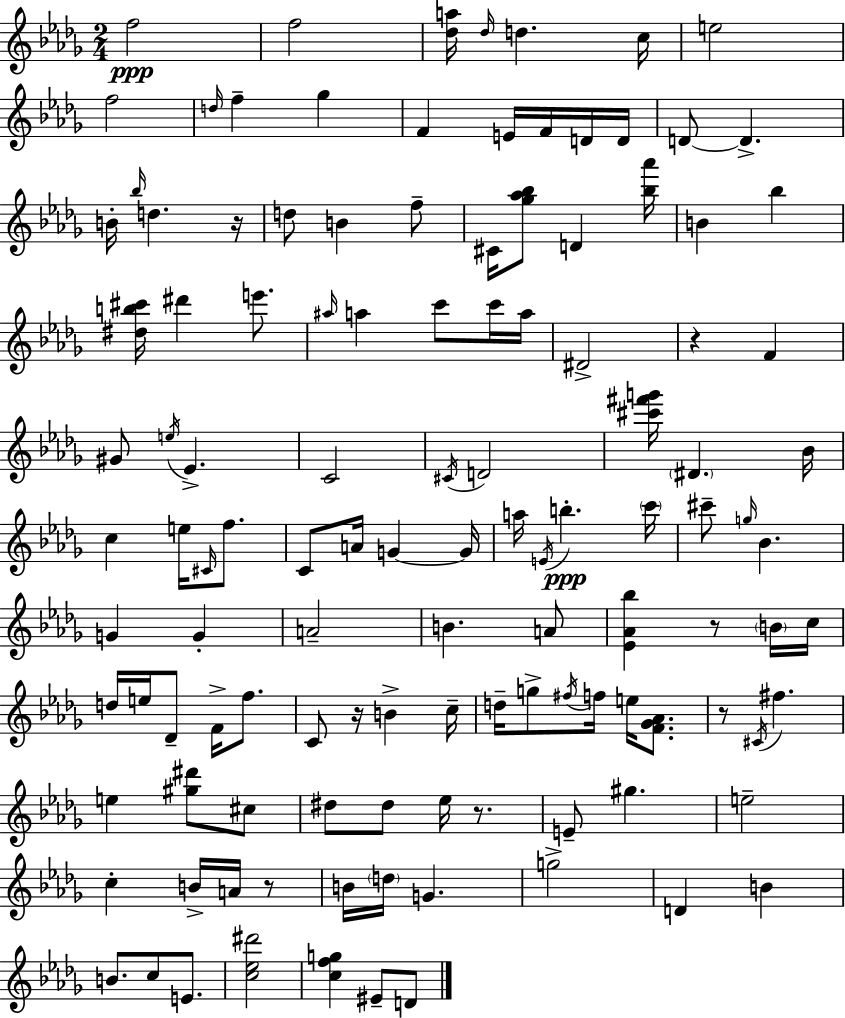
F5/h F5/h [Db5,A5]/s {Db5/s} D5/q. C5/s E5/h F5/h {D5/s} F5/q Gb5/q F4/q E4/s F4/s D4/s D4/s D4/e D4/q. B4/s {Bb5/s} D5/q. R/s D5/e B4/q F5/e C#4/s [Gb5,Ab5,Bb5]/e D4/q [Bb5,Ab6]/s B4/q Bb5/q [D#5,B5,C#6]/s D#6/q E6/e. {A#5/s} A5/q C6/e C6/s A5/s D#4/h R/q F4/q G#4/e {E5/s} Eb4/q. C4/h {C#4/s} D4/h [C#6,F#6,G6]/s D#4/q. Bb4/s C5/q E5/s {C#4/s} F5/e. C4/e A4/s G4/q G4/s A5/s {E4/s} B5/q. C6/s C#6/e {G5/s} Bb4/q. G4/q G4/q A4/h B4/q. A4/e [Eb4,Ab4,Bb5]/q R/e B4/s C5/s D5/s E5/s Db4/e F4/s F5/e. C4/e R/s B4/q C5/s D5/s G5/e {F#5/s} F5/s E5/s [F4,Gb4,Ab4]/e. R/e {C#4/s} F#5/q. E5/q [G#5,D#6]/e C#5/e D#5/e D#5/e Eb5/s R/e. E4/e G#5/q. E5/h C5/q B4/s A4/s R/e B4/s D5/s G4/q. G5/h D4/q B4/q B4/e. C5/e E4/e. [C5,Eb5,D#6]/h [C5,F5,G5]/q E#4/e D4/e